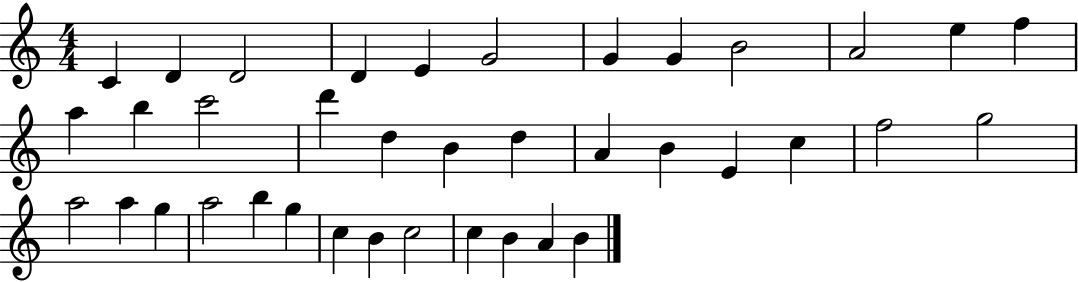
C4/q D4/q D4/h D4/q E4/q G4/h G4/q G4/q B4/h A4/h E5/q F5/q A5/q B5/q C6/h D6/q D5/q B4/q D5/q A4/q B4/q E4/q C5/q F5/h G5/h A5/h A5/q G5/q A5/h B5/q G5/q C5/q B4/q C5/h C5/q B4/q A4/q B4/q